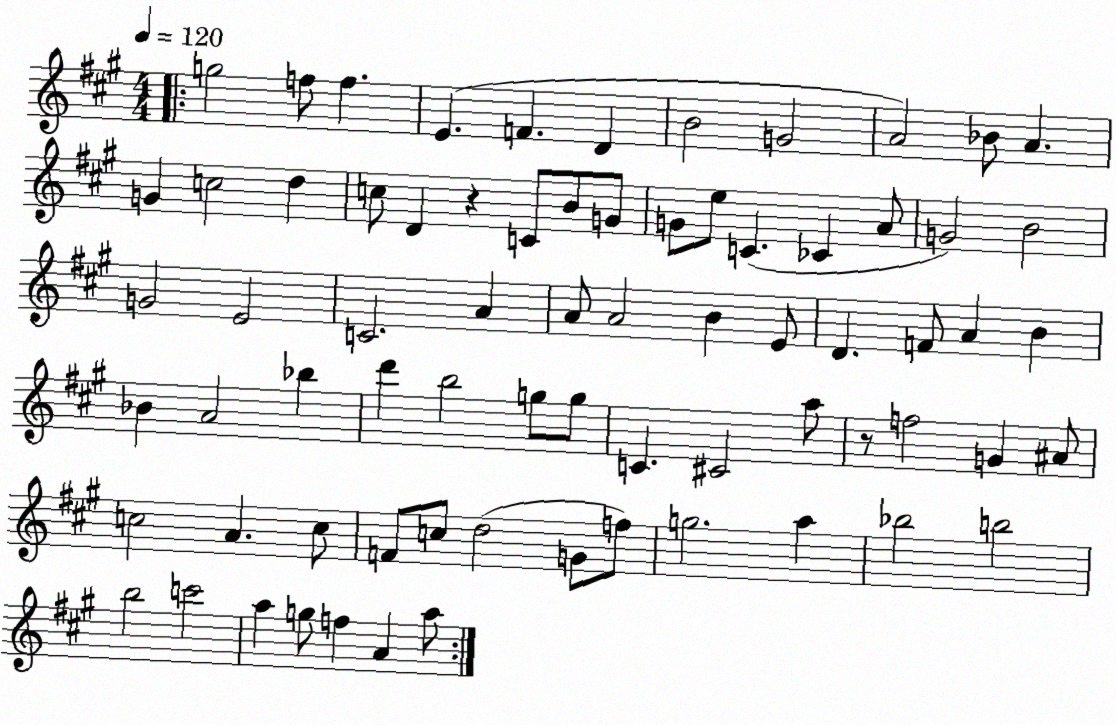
X:1
T:
M:4/4
L:1/8
Q:1/4=120
K:A
|: =g4 =f =f3 | (E3 =F3 D2 | B4 =G4 | A4) _B A3 |
=G2 =c4 d2 | =c D2 z2 =C B =G | =G e (=C3 _C2 A | =G4) B4 |
=G4 E4 | =C6 A2 | A A4 B2 E | D3 =F A2 B2 |
_B2 A4 _b2 | d'2 b4 =g =g | =C3 ^C4 a | z =f4 =G2 ^A |
=c4 A3 =c | =F =c (d4 =G =f) | =g6 a2 | _b4 =b4 |
b4 =c'4 | a2 =g =f2 A2 a :|